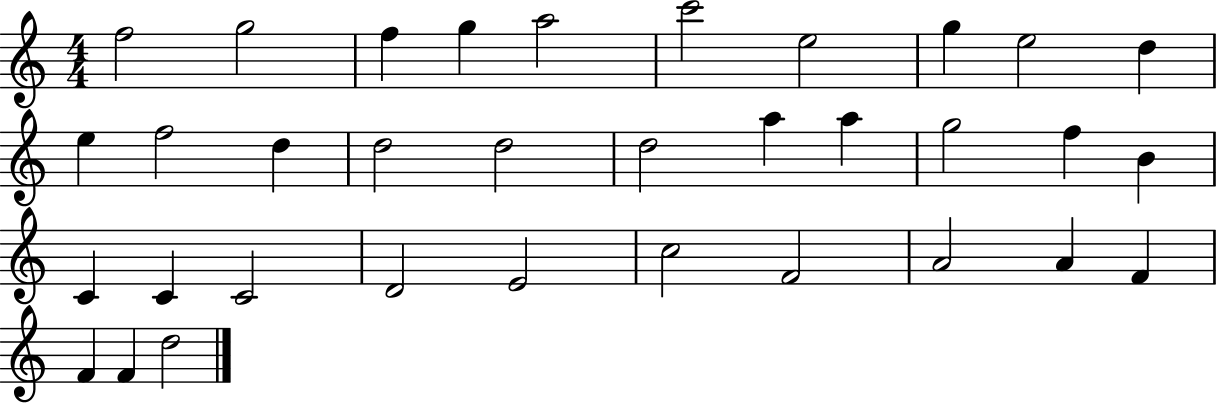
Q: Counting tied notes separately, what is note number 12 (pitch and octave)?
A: F5